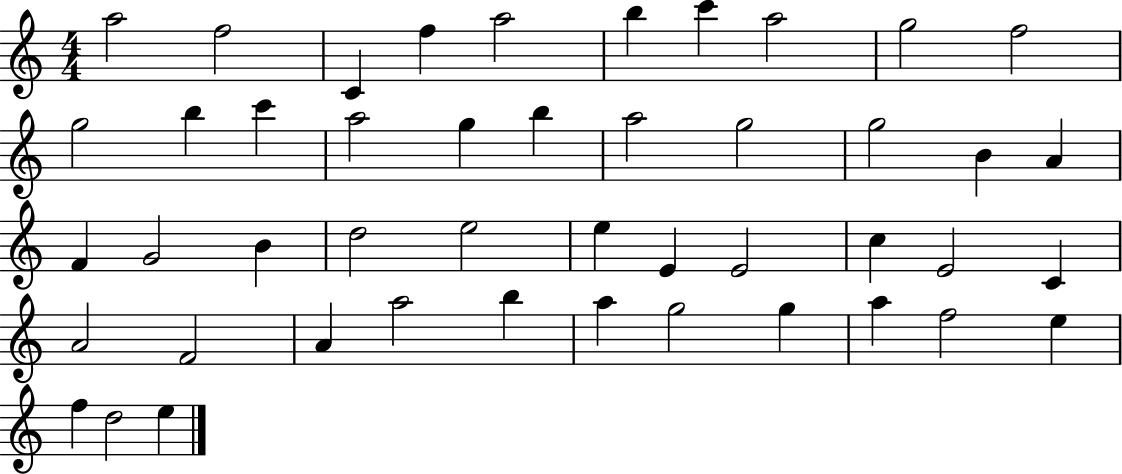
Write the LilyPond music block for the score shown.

{
  \clef treble
  \numericTimeSignature
  \time 4/4
  \key c \major
  a''2 f''2 | c'4 f''4 a''2 | b''4 c'''4 a''2 | g''2 f''2 | \break g''2 b''4 c'''4 | a''2 g''4 b''4 | a''2 g''2 | g''2 b'4 a'4 | \break f'4 g'2 b'4 | d''2 e''2 | e''4 e'4 e'2 | c''4 e'2 c'4 | \break a'2 f'2 | a'4 a''2 b''4 | a''4 g''2 g''4 | a''4 f''2 e''4 | \break f''4 d''2 e''4 | \bar "|."
}